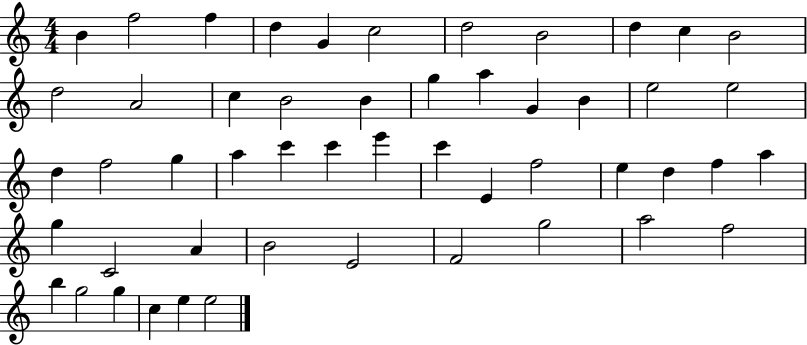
X:1
T:
M:4/4
L:1/8
K:C
B2 f4 f2 | d2 G2 c4 | d4 B4 | d2 c2 B4 |
d4 A4 | c2 B4 B2 | g2 a2 G2 B2 | e4 e4 |
d2 f4 g2 | a2 c'2 c'2 e'2 | c'2 E2 f4 | e2 d2 f2 a2 |
g2 C4 A2 | B4 E4 | F4 g4 | a4 f4 |
b2 g4 g2 | c2 e2 e4 |]